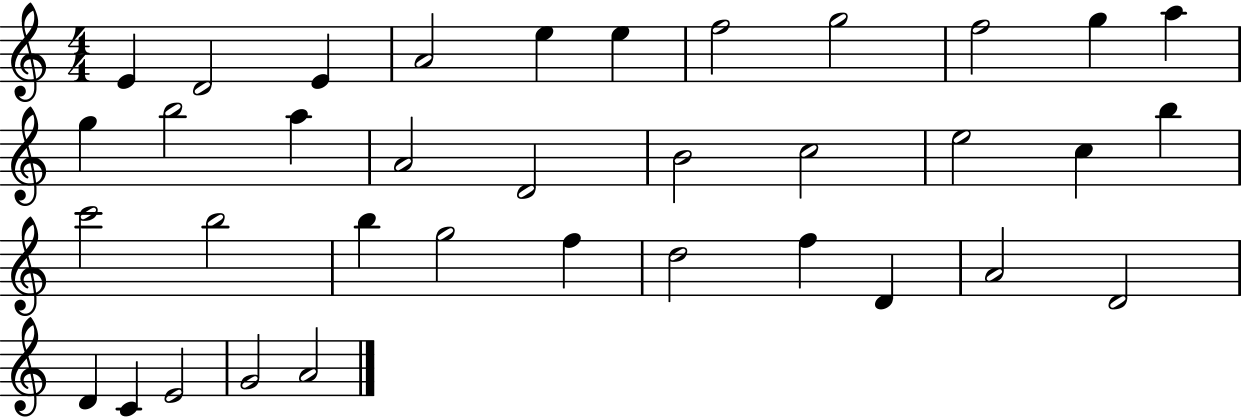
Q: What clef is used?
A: treble